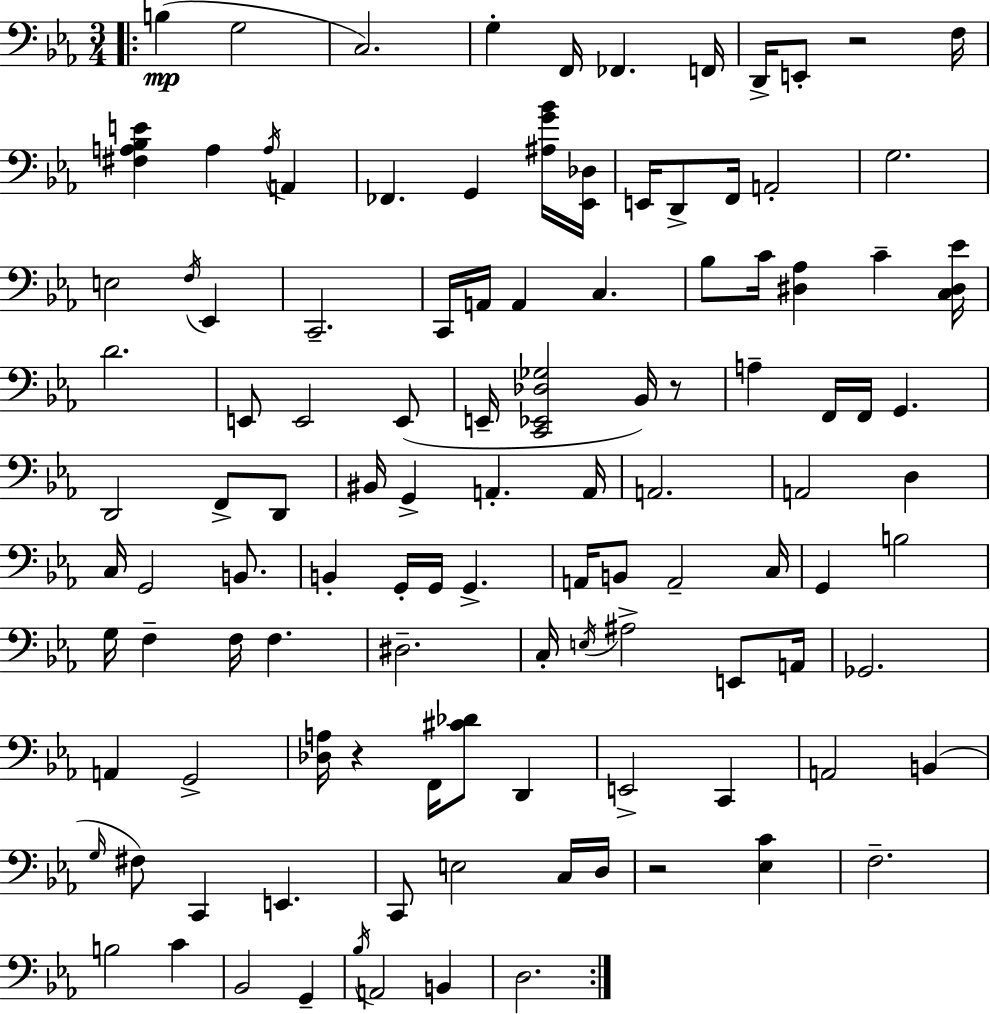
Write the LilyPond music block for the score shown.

{
  \clef bass
  \numericTimeSignature
  \time 3/4
  \key c \minor
  \repeat volta 2 { \bar ".|:" b4(\mp g2 | c2.) | g4-. f,16 fes,4. f,16 | d,16-> e,8-. r2 f16 | \break <fis a bes e'>4 a4 \acciaccatura { a16 } a,4 | fes,4. g,4 <ais g' bes'>16 <ees, des>16 | e,16 d,8-> f,16 a,2-. | g2. | \break e2 \acciaccatura { f16 } ees,4 | c,2.-- | c,16 a,16 a,4 c4. | bes8 c'16 <dis aes>4 c'4-- <c dis ees'>16 | \break d'2. | e,8 e,2 e,8( | e,16-- <c, ees, des ges>2 bes,16) r8 | a4-- f,16 f,16 g,4. | \break d,2 f,8-> d,8 | bis,16 g,4-> a,4.-. a,16 | a,2. | a,2 d4 | \break c16 g,2 b,8. | b,4-. g,16-. g,16 g,4.-> | a,16 b,8 a,2-- c16 | g,4 b2 | \break g16 f4-- f16 f4. | dis2.-- | c16-. \acciaccatura { e16 } ais2-> e,8 a,16 | ges,2. | \break a,4 g,2-> | <des a>16 r4 f,16 <cis' des'>8 d,4 | e,2-> c,4 | a,2 b,4( | \break \grace { g16 } fis8) c,4 e,4. | c,8 e2 c16 d16 | r2 <ees c'>4 | f2.-- | \break b2 c'4 | bes,2 g,4-- | \acciaccatura { bes16 } a,2 b,4 | d2. | \break }
}